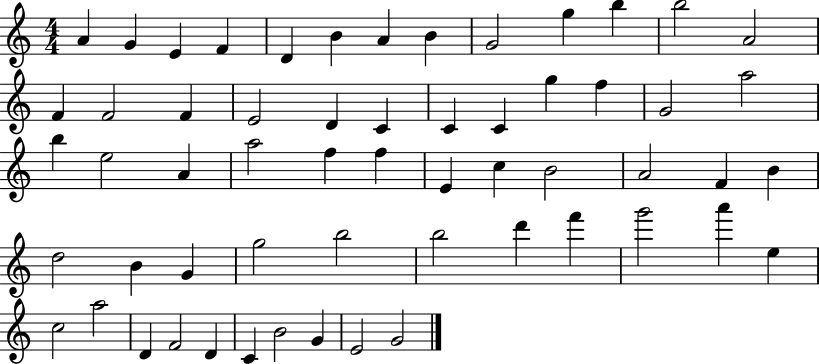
X:1
T:
M:4/4
L:1/8
K:C
A2 G2 E2 F2 | D2 B2 A2 B2 | G4 g2 b2 | b4 A4 |
F2 F4 F2 | E4 D2 C2 | C2 C2 g2 f2 | G4 a4 |
b2 e4 A2 | a4 f2 f2 | E2 c2 B4 | A4 F2 B2 |
d4 B2 G2 | g4 b4 | b4 d'2 f'2 | g'4 a'2 e2 |
c4 a4 | D2 F4 D2 | C2 B4 G2 | E4 G4 |]